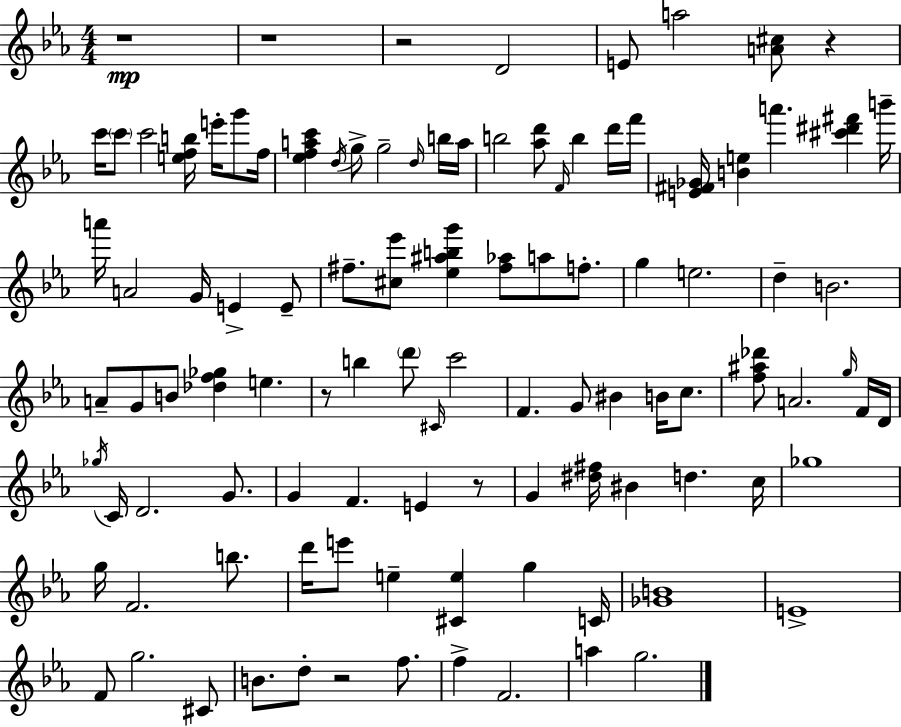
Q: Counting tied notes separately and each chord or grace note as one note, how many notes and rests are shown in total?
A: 104